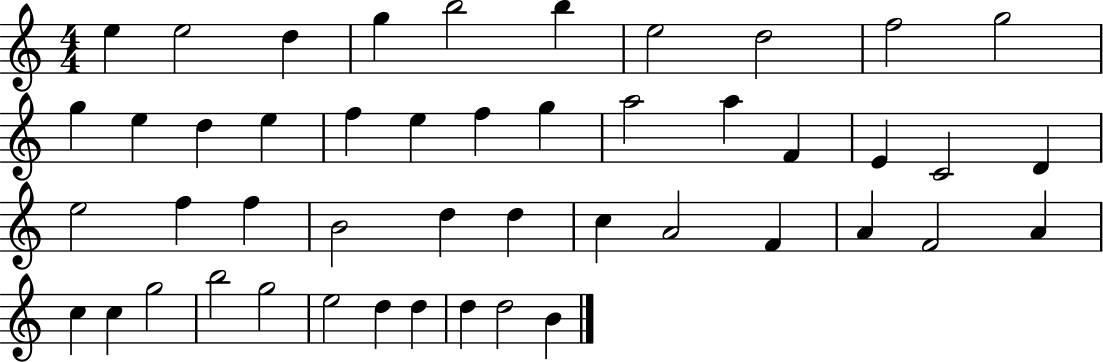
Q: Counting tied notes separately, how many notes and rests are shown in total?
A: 47